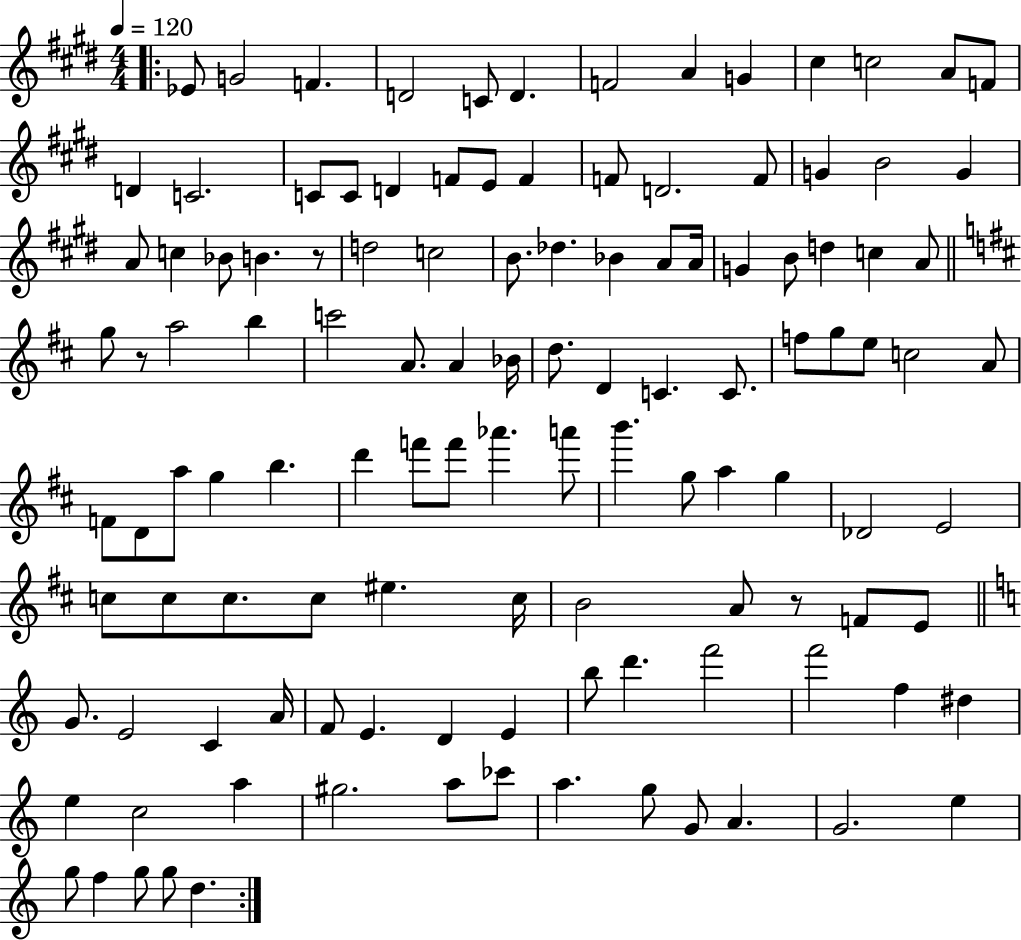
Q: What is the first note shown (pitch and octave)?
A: Eb4